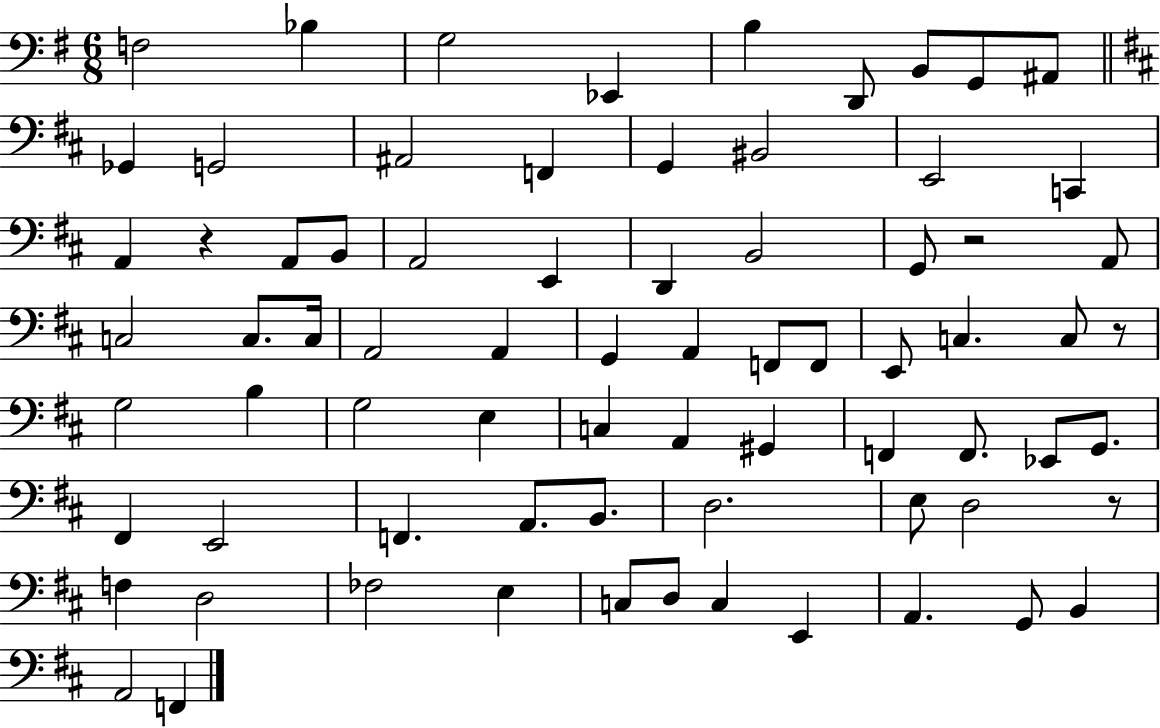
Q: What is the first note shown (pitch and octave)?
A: F3